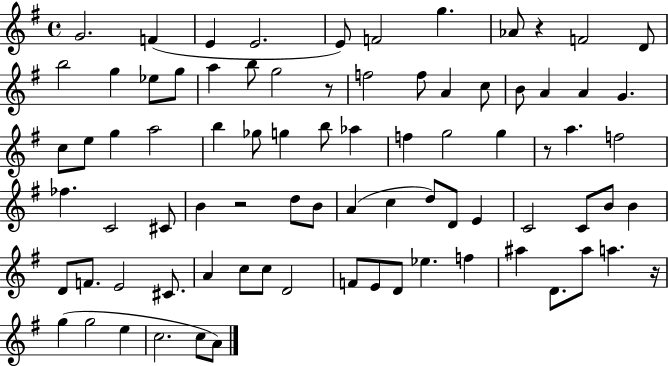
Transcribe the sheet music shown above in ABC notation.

X:1
T:
M:C
L:1/8
K:G
G6 (=F2 | E2 E6 | E) =F4 g3 | _A z2 =F4 D |
b4 g2 _e g | a2 b g4 z | =f4 =f A2 c | B A2 A2 G3 |
c e g2 a4 | b2 _g =g2 b _a2 | =f2 g4 g2 | z a3 =f4 |
_f3 C4 ^C | B2 z4 d B | (A2 c2 d) D E2 | C4 C B B2 |
D =F3/2 E4 ^C3/2 | A2 c c D4 | =F E D _e3 =f2 | ^a2 D3/2 ^a =a3 z/2 |
(g2 g4 e2 | c6 c A) |]